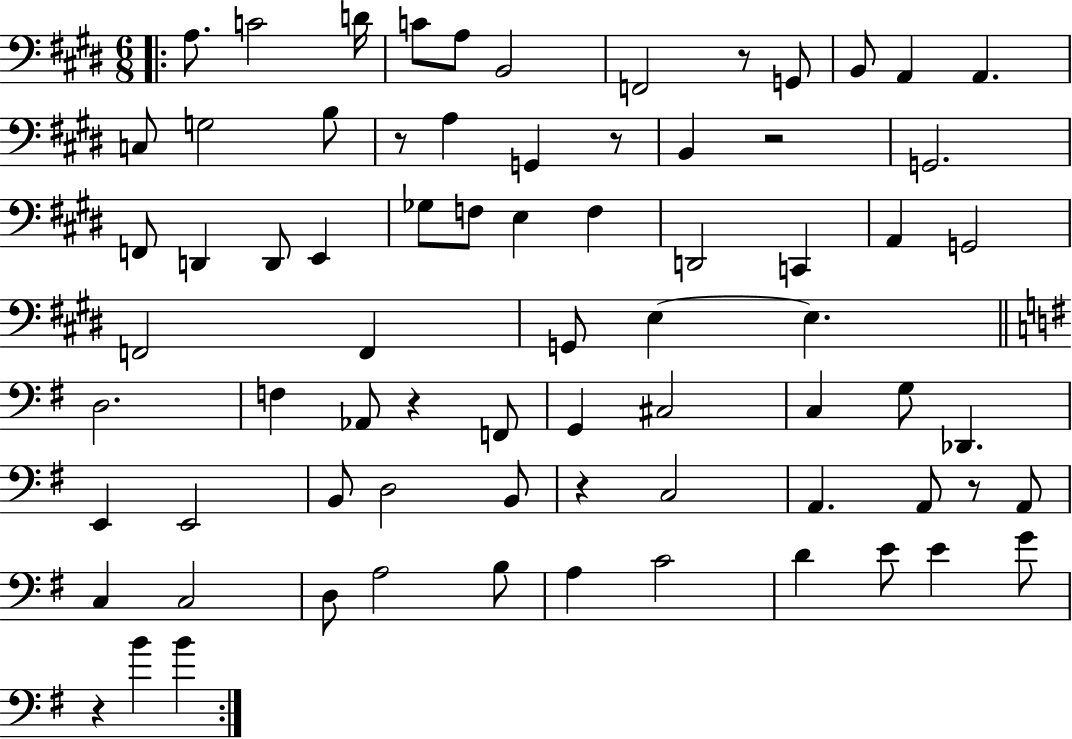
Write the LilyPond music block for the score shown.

{
  \clef bass
  \numericTimeSignature
  \time 6/8
  \key e \major
  \repeat volta 2 { \bar ".|:" a8. c'2 d'16 | c'8 a8 b,2 | f,2 r8 g,8 | b,8 a,4 a,4. | \break c8 g2 b8 | r8 a4 g,4 r8 | b,4 r2 | g,2. | \break f,8 d,4 d,8 e,4 | ges8 f8 e4 f4 | d,2 c,4 | a,4 g,2 | \break f,2 f,4 | g,8 e4~ e4. | \bar "||" \break \key g \major d2. | f4 aes,8 r4 f,8 | g,4 cis2 | c4 g8 des,4. | \break e,4 e,2 | b,8 d2 b,8 | r4 c2 | a,4. a,8 r8 a,8 | \break c4 c2 | d8 a2 b8 | a4 c'2 | d'4 e'8 e'4 g'8 | \break r4 b'4 b'4 | }
}